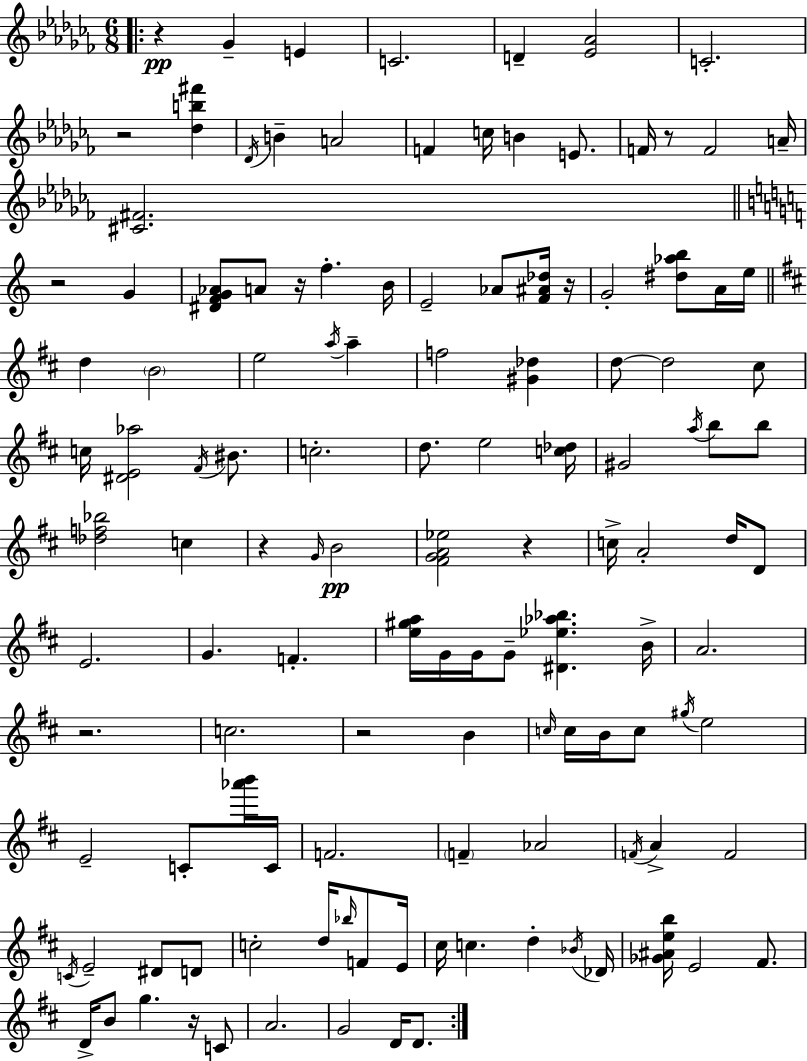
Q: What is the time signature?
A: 6/8